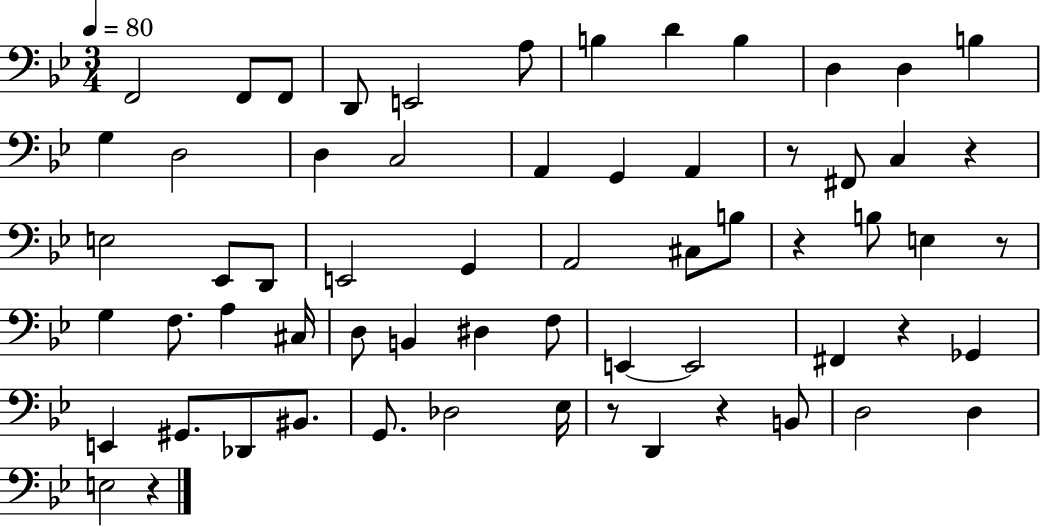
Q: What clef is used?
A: bass